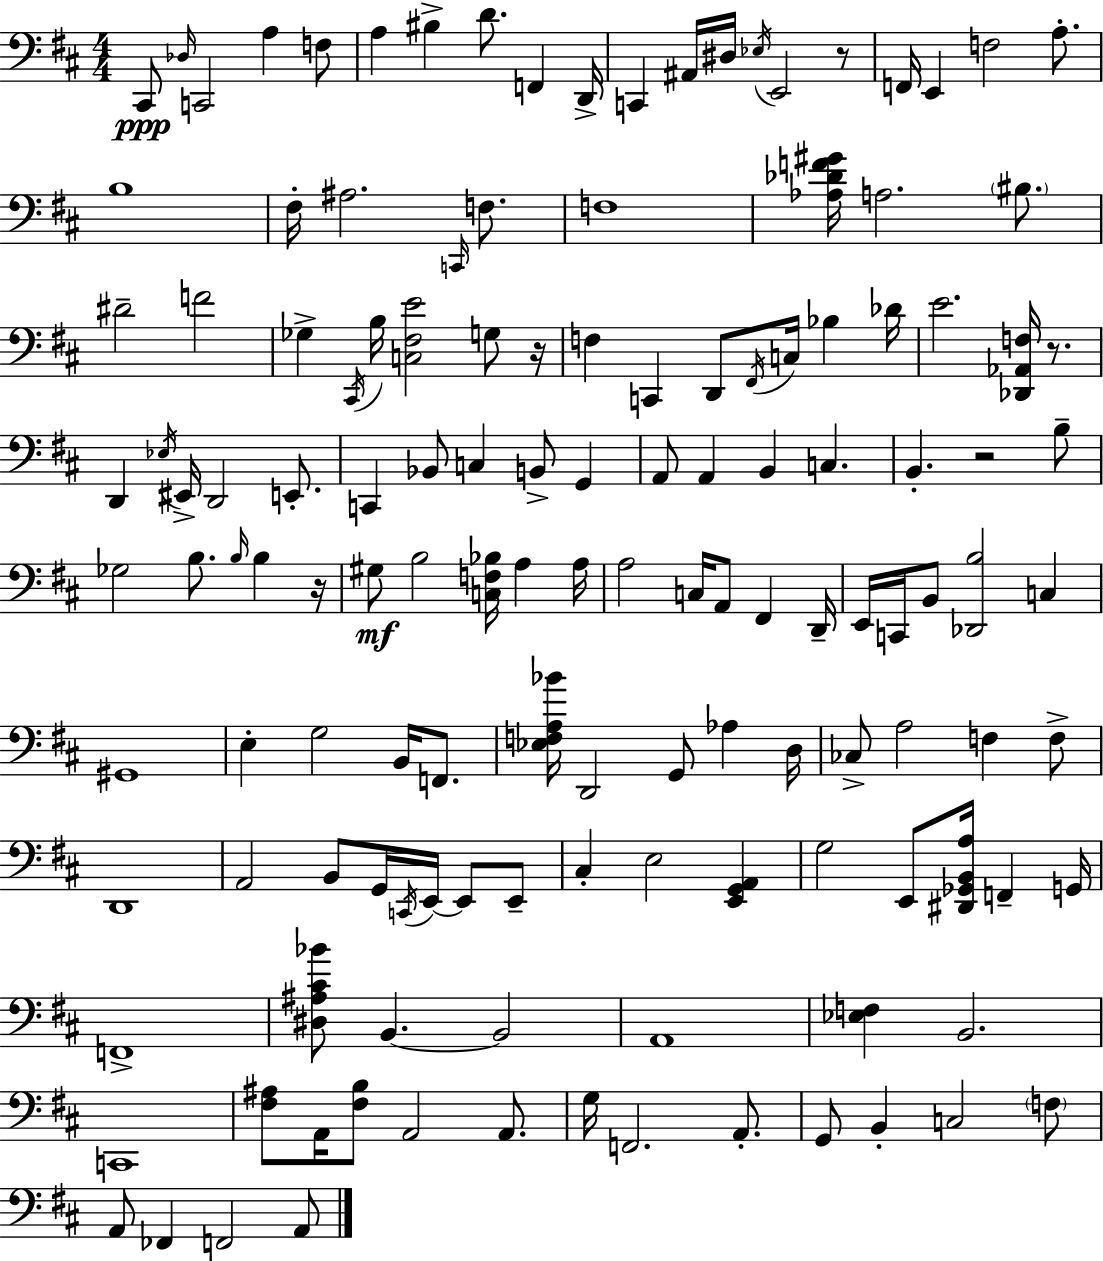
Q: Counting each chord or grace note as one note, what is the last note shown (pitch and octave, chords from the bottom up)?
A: A2